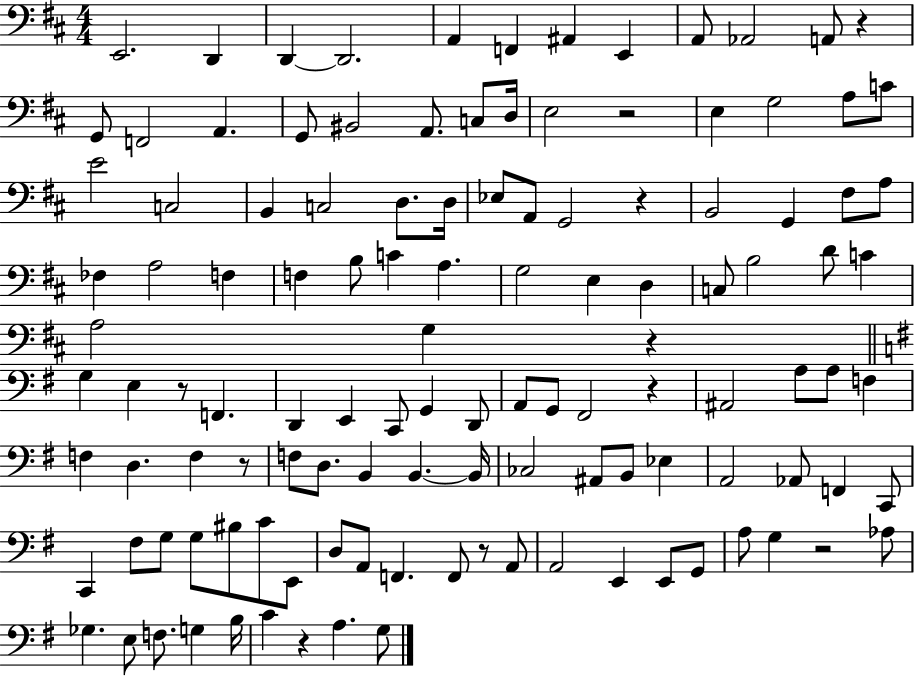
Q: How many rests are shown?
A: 10